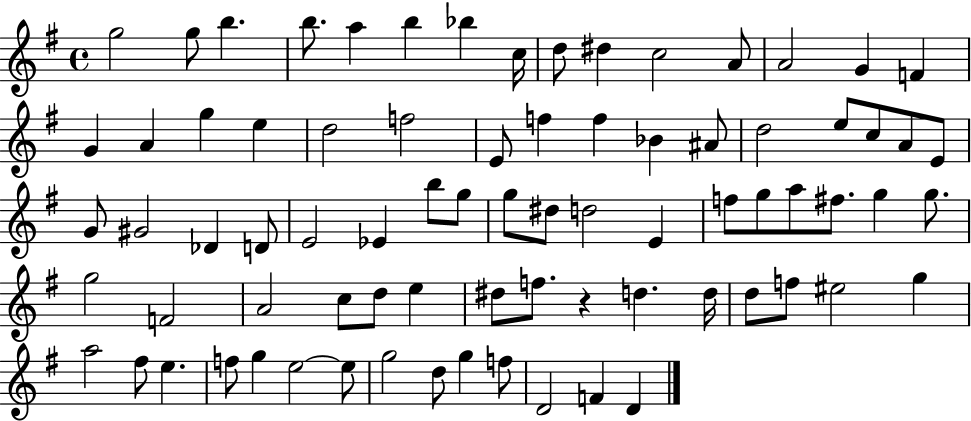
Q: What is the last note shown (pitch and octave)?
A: D4